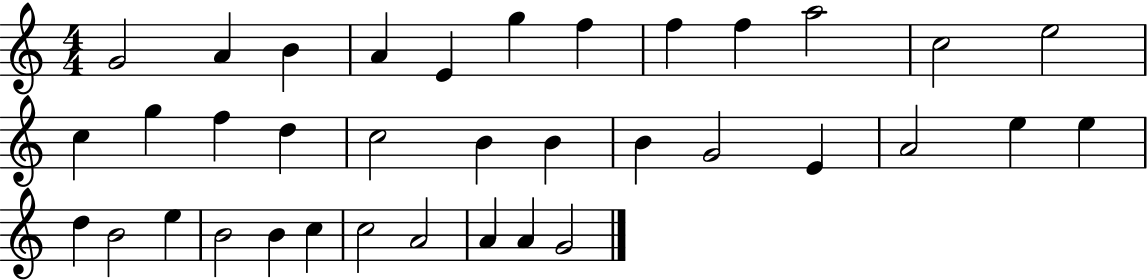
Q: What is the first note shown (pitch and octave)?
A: G4